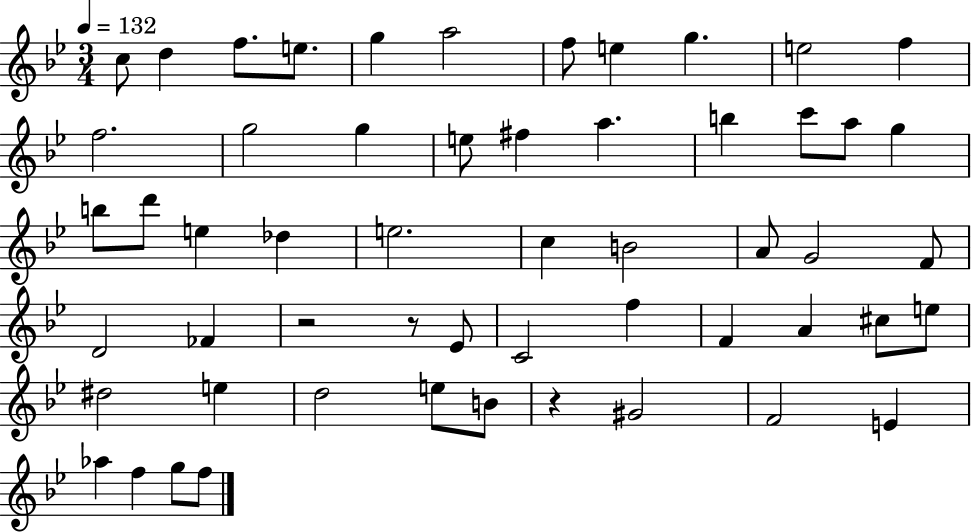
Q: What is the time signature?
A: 3/4